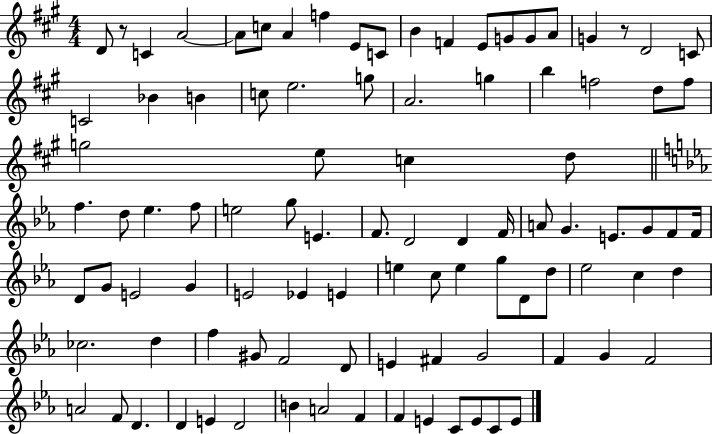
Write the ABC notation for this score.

X:1
T:
M:4/4
L:1/8
K:A
D z =C2 A4- | A =c A2 =f2 E =C | B2 =F2 E =G =G A | =G2 z D4 =C |
=C4 _B2 =B2 | =c e6 =g | A6 =g2 | b2 =f4 d =f |
=g4 e =c2 d ||
K:Cm
f3 d e3 f | =e4 g =E3 | F3/2 D4 D2 F/2 | =A G3 =E3/2 G F F/2 |
D G =E4 G2 | =E4 _E2 =E2 | =e2 c =e2 g D d | e4 c2 d2 |
_c6 d2 | f2 ^G F4 D | =E2 ^F2 G4 | F2 G2 F4 |
=A4 F D3 | D2 =E2 D4 | =B2 =A4 F2 | F2 =E2 C =E C =E |]